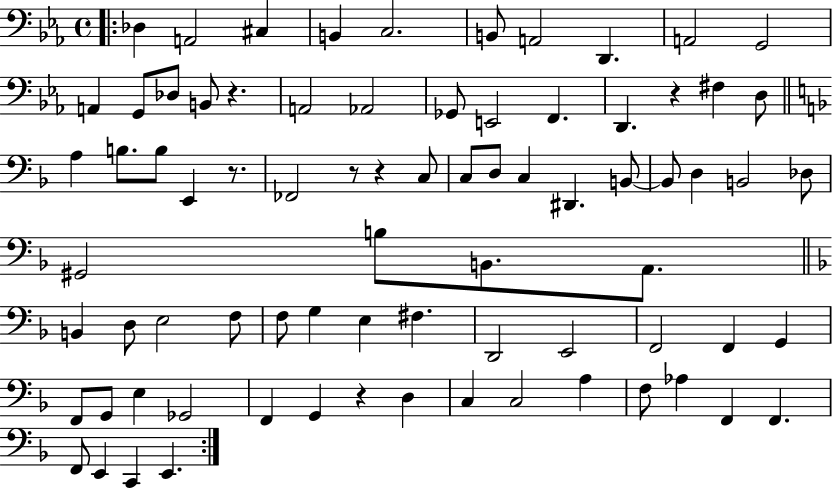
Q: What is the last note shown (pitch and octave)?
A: E2